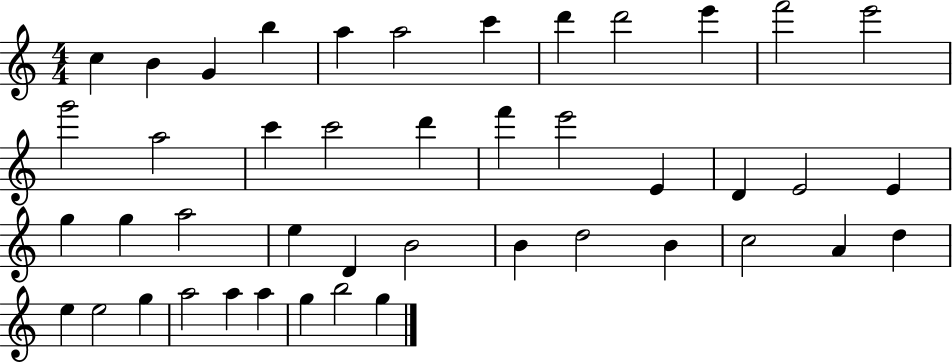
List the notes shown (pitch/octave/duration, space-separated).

C5/q B4/q G4/q B5/q A5/q A5/h C6/q D6/q D6/h E6/q F6/h E6/h G6/h A5/h C6/q C6/h D6/q F6/q E6/h E4/q D4/q E4/h E4/q G5/q G5/q A5/h E5/q D4/q B4/h B4/q D5/h B4/q C5/h A4/q D5/q E5/q E5/h G5/q A5/h A5/q A5/q G5/q B5/h G5/q